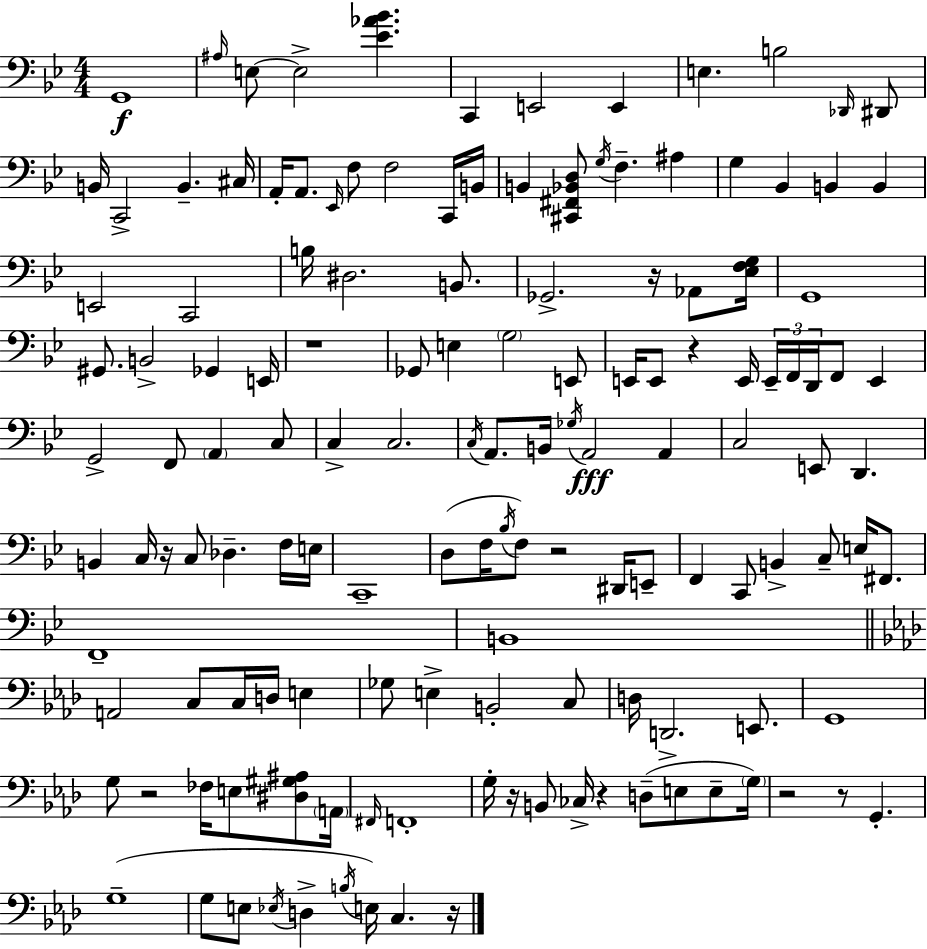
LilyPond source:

{
  \clef bass
  \numericTimeSignature
  \time 4/4
  \key g \minor
  g,1\f | \grace { ais16 } e8~ e2-> <ees' aes' bes'>4. | c,4 e,2 e,4 | e4. b2 \grace { des,16 } dis,8 | \break b,16 c,2-> b,4.-- cis16 | a,16-. a,8. \grace { ees,16 } f8 f2 c,16 b,16 | b,4 <cis, fis, bes, d>8 \acciaccatura { g16 } f4.-- ais4 | g4 bes,4 b,4 b,4 | \break e,2 c,2 | b16 dis2. b,8. | ges,2.-> r16 aes,8 <ees f g>16 | g,1 | \break gis,8. b,2-> ges,4 e,16 | r1 | ges,8 e4 \parenthesize g2 e,8 | e,16 e,8 r4 e,16 \tuplet 3/2 { e,16-- f,16 d,16 } f,8 e,4 | \break g,2-> f,8 \parenthesize a,4 c8 | c4-> c2. | \acciaccatura { c16 } a,8. b,16 \acciaccatura { ges16 } a,2\fff a,4 | c2 e,8 d,4. | \break b,4 c16 r16 c8 des4.-- f16 e16 | c,1-- | d8( f16 \acciaccatura { bes16 }) f8 r2 dis,16 e,8-- | f,4 c,8 b,4-> c8-- e16 fis,8. | \break f,1-- | b,1 | \bar "||" \break \key aes \major a,2 c8 c16 d16 e4 | ges8 e4-> b,2-. c8 | d16 d,2.-> e,8. | g,1 | \break g8 r2 fes16 e8 <dis gis ais>8 \parenthesize a,16 | \grace { fis,16 } f,1-. | g16-. r16 b,8 ces16-> r4 d8--( e8 e8-- \parenthesize g16) | r2 r8 g,4.-. | \break g1--( | g8 e8 \acciaccatura { ees16 } d4-> \acciaccatura { b16 }) e16 c4. r16 | \bar "|."
}